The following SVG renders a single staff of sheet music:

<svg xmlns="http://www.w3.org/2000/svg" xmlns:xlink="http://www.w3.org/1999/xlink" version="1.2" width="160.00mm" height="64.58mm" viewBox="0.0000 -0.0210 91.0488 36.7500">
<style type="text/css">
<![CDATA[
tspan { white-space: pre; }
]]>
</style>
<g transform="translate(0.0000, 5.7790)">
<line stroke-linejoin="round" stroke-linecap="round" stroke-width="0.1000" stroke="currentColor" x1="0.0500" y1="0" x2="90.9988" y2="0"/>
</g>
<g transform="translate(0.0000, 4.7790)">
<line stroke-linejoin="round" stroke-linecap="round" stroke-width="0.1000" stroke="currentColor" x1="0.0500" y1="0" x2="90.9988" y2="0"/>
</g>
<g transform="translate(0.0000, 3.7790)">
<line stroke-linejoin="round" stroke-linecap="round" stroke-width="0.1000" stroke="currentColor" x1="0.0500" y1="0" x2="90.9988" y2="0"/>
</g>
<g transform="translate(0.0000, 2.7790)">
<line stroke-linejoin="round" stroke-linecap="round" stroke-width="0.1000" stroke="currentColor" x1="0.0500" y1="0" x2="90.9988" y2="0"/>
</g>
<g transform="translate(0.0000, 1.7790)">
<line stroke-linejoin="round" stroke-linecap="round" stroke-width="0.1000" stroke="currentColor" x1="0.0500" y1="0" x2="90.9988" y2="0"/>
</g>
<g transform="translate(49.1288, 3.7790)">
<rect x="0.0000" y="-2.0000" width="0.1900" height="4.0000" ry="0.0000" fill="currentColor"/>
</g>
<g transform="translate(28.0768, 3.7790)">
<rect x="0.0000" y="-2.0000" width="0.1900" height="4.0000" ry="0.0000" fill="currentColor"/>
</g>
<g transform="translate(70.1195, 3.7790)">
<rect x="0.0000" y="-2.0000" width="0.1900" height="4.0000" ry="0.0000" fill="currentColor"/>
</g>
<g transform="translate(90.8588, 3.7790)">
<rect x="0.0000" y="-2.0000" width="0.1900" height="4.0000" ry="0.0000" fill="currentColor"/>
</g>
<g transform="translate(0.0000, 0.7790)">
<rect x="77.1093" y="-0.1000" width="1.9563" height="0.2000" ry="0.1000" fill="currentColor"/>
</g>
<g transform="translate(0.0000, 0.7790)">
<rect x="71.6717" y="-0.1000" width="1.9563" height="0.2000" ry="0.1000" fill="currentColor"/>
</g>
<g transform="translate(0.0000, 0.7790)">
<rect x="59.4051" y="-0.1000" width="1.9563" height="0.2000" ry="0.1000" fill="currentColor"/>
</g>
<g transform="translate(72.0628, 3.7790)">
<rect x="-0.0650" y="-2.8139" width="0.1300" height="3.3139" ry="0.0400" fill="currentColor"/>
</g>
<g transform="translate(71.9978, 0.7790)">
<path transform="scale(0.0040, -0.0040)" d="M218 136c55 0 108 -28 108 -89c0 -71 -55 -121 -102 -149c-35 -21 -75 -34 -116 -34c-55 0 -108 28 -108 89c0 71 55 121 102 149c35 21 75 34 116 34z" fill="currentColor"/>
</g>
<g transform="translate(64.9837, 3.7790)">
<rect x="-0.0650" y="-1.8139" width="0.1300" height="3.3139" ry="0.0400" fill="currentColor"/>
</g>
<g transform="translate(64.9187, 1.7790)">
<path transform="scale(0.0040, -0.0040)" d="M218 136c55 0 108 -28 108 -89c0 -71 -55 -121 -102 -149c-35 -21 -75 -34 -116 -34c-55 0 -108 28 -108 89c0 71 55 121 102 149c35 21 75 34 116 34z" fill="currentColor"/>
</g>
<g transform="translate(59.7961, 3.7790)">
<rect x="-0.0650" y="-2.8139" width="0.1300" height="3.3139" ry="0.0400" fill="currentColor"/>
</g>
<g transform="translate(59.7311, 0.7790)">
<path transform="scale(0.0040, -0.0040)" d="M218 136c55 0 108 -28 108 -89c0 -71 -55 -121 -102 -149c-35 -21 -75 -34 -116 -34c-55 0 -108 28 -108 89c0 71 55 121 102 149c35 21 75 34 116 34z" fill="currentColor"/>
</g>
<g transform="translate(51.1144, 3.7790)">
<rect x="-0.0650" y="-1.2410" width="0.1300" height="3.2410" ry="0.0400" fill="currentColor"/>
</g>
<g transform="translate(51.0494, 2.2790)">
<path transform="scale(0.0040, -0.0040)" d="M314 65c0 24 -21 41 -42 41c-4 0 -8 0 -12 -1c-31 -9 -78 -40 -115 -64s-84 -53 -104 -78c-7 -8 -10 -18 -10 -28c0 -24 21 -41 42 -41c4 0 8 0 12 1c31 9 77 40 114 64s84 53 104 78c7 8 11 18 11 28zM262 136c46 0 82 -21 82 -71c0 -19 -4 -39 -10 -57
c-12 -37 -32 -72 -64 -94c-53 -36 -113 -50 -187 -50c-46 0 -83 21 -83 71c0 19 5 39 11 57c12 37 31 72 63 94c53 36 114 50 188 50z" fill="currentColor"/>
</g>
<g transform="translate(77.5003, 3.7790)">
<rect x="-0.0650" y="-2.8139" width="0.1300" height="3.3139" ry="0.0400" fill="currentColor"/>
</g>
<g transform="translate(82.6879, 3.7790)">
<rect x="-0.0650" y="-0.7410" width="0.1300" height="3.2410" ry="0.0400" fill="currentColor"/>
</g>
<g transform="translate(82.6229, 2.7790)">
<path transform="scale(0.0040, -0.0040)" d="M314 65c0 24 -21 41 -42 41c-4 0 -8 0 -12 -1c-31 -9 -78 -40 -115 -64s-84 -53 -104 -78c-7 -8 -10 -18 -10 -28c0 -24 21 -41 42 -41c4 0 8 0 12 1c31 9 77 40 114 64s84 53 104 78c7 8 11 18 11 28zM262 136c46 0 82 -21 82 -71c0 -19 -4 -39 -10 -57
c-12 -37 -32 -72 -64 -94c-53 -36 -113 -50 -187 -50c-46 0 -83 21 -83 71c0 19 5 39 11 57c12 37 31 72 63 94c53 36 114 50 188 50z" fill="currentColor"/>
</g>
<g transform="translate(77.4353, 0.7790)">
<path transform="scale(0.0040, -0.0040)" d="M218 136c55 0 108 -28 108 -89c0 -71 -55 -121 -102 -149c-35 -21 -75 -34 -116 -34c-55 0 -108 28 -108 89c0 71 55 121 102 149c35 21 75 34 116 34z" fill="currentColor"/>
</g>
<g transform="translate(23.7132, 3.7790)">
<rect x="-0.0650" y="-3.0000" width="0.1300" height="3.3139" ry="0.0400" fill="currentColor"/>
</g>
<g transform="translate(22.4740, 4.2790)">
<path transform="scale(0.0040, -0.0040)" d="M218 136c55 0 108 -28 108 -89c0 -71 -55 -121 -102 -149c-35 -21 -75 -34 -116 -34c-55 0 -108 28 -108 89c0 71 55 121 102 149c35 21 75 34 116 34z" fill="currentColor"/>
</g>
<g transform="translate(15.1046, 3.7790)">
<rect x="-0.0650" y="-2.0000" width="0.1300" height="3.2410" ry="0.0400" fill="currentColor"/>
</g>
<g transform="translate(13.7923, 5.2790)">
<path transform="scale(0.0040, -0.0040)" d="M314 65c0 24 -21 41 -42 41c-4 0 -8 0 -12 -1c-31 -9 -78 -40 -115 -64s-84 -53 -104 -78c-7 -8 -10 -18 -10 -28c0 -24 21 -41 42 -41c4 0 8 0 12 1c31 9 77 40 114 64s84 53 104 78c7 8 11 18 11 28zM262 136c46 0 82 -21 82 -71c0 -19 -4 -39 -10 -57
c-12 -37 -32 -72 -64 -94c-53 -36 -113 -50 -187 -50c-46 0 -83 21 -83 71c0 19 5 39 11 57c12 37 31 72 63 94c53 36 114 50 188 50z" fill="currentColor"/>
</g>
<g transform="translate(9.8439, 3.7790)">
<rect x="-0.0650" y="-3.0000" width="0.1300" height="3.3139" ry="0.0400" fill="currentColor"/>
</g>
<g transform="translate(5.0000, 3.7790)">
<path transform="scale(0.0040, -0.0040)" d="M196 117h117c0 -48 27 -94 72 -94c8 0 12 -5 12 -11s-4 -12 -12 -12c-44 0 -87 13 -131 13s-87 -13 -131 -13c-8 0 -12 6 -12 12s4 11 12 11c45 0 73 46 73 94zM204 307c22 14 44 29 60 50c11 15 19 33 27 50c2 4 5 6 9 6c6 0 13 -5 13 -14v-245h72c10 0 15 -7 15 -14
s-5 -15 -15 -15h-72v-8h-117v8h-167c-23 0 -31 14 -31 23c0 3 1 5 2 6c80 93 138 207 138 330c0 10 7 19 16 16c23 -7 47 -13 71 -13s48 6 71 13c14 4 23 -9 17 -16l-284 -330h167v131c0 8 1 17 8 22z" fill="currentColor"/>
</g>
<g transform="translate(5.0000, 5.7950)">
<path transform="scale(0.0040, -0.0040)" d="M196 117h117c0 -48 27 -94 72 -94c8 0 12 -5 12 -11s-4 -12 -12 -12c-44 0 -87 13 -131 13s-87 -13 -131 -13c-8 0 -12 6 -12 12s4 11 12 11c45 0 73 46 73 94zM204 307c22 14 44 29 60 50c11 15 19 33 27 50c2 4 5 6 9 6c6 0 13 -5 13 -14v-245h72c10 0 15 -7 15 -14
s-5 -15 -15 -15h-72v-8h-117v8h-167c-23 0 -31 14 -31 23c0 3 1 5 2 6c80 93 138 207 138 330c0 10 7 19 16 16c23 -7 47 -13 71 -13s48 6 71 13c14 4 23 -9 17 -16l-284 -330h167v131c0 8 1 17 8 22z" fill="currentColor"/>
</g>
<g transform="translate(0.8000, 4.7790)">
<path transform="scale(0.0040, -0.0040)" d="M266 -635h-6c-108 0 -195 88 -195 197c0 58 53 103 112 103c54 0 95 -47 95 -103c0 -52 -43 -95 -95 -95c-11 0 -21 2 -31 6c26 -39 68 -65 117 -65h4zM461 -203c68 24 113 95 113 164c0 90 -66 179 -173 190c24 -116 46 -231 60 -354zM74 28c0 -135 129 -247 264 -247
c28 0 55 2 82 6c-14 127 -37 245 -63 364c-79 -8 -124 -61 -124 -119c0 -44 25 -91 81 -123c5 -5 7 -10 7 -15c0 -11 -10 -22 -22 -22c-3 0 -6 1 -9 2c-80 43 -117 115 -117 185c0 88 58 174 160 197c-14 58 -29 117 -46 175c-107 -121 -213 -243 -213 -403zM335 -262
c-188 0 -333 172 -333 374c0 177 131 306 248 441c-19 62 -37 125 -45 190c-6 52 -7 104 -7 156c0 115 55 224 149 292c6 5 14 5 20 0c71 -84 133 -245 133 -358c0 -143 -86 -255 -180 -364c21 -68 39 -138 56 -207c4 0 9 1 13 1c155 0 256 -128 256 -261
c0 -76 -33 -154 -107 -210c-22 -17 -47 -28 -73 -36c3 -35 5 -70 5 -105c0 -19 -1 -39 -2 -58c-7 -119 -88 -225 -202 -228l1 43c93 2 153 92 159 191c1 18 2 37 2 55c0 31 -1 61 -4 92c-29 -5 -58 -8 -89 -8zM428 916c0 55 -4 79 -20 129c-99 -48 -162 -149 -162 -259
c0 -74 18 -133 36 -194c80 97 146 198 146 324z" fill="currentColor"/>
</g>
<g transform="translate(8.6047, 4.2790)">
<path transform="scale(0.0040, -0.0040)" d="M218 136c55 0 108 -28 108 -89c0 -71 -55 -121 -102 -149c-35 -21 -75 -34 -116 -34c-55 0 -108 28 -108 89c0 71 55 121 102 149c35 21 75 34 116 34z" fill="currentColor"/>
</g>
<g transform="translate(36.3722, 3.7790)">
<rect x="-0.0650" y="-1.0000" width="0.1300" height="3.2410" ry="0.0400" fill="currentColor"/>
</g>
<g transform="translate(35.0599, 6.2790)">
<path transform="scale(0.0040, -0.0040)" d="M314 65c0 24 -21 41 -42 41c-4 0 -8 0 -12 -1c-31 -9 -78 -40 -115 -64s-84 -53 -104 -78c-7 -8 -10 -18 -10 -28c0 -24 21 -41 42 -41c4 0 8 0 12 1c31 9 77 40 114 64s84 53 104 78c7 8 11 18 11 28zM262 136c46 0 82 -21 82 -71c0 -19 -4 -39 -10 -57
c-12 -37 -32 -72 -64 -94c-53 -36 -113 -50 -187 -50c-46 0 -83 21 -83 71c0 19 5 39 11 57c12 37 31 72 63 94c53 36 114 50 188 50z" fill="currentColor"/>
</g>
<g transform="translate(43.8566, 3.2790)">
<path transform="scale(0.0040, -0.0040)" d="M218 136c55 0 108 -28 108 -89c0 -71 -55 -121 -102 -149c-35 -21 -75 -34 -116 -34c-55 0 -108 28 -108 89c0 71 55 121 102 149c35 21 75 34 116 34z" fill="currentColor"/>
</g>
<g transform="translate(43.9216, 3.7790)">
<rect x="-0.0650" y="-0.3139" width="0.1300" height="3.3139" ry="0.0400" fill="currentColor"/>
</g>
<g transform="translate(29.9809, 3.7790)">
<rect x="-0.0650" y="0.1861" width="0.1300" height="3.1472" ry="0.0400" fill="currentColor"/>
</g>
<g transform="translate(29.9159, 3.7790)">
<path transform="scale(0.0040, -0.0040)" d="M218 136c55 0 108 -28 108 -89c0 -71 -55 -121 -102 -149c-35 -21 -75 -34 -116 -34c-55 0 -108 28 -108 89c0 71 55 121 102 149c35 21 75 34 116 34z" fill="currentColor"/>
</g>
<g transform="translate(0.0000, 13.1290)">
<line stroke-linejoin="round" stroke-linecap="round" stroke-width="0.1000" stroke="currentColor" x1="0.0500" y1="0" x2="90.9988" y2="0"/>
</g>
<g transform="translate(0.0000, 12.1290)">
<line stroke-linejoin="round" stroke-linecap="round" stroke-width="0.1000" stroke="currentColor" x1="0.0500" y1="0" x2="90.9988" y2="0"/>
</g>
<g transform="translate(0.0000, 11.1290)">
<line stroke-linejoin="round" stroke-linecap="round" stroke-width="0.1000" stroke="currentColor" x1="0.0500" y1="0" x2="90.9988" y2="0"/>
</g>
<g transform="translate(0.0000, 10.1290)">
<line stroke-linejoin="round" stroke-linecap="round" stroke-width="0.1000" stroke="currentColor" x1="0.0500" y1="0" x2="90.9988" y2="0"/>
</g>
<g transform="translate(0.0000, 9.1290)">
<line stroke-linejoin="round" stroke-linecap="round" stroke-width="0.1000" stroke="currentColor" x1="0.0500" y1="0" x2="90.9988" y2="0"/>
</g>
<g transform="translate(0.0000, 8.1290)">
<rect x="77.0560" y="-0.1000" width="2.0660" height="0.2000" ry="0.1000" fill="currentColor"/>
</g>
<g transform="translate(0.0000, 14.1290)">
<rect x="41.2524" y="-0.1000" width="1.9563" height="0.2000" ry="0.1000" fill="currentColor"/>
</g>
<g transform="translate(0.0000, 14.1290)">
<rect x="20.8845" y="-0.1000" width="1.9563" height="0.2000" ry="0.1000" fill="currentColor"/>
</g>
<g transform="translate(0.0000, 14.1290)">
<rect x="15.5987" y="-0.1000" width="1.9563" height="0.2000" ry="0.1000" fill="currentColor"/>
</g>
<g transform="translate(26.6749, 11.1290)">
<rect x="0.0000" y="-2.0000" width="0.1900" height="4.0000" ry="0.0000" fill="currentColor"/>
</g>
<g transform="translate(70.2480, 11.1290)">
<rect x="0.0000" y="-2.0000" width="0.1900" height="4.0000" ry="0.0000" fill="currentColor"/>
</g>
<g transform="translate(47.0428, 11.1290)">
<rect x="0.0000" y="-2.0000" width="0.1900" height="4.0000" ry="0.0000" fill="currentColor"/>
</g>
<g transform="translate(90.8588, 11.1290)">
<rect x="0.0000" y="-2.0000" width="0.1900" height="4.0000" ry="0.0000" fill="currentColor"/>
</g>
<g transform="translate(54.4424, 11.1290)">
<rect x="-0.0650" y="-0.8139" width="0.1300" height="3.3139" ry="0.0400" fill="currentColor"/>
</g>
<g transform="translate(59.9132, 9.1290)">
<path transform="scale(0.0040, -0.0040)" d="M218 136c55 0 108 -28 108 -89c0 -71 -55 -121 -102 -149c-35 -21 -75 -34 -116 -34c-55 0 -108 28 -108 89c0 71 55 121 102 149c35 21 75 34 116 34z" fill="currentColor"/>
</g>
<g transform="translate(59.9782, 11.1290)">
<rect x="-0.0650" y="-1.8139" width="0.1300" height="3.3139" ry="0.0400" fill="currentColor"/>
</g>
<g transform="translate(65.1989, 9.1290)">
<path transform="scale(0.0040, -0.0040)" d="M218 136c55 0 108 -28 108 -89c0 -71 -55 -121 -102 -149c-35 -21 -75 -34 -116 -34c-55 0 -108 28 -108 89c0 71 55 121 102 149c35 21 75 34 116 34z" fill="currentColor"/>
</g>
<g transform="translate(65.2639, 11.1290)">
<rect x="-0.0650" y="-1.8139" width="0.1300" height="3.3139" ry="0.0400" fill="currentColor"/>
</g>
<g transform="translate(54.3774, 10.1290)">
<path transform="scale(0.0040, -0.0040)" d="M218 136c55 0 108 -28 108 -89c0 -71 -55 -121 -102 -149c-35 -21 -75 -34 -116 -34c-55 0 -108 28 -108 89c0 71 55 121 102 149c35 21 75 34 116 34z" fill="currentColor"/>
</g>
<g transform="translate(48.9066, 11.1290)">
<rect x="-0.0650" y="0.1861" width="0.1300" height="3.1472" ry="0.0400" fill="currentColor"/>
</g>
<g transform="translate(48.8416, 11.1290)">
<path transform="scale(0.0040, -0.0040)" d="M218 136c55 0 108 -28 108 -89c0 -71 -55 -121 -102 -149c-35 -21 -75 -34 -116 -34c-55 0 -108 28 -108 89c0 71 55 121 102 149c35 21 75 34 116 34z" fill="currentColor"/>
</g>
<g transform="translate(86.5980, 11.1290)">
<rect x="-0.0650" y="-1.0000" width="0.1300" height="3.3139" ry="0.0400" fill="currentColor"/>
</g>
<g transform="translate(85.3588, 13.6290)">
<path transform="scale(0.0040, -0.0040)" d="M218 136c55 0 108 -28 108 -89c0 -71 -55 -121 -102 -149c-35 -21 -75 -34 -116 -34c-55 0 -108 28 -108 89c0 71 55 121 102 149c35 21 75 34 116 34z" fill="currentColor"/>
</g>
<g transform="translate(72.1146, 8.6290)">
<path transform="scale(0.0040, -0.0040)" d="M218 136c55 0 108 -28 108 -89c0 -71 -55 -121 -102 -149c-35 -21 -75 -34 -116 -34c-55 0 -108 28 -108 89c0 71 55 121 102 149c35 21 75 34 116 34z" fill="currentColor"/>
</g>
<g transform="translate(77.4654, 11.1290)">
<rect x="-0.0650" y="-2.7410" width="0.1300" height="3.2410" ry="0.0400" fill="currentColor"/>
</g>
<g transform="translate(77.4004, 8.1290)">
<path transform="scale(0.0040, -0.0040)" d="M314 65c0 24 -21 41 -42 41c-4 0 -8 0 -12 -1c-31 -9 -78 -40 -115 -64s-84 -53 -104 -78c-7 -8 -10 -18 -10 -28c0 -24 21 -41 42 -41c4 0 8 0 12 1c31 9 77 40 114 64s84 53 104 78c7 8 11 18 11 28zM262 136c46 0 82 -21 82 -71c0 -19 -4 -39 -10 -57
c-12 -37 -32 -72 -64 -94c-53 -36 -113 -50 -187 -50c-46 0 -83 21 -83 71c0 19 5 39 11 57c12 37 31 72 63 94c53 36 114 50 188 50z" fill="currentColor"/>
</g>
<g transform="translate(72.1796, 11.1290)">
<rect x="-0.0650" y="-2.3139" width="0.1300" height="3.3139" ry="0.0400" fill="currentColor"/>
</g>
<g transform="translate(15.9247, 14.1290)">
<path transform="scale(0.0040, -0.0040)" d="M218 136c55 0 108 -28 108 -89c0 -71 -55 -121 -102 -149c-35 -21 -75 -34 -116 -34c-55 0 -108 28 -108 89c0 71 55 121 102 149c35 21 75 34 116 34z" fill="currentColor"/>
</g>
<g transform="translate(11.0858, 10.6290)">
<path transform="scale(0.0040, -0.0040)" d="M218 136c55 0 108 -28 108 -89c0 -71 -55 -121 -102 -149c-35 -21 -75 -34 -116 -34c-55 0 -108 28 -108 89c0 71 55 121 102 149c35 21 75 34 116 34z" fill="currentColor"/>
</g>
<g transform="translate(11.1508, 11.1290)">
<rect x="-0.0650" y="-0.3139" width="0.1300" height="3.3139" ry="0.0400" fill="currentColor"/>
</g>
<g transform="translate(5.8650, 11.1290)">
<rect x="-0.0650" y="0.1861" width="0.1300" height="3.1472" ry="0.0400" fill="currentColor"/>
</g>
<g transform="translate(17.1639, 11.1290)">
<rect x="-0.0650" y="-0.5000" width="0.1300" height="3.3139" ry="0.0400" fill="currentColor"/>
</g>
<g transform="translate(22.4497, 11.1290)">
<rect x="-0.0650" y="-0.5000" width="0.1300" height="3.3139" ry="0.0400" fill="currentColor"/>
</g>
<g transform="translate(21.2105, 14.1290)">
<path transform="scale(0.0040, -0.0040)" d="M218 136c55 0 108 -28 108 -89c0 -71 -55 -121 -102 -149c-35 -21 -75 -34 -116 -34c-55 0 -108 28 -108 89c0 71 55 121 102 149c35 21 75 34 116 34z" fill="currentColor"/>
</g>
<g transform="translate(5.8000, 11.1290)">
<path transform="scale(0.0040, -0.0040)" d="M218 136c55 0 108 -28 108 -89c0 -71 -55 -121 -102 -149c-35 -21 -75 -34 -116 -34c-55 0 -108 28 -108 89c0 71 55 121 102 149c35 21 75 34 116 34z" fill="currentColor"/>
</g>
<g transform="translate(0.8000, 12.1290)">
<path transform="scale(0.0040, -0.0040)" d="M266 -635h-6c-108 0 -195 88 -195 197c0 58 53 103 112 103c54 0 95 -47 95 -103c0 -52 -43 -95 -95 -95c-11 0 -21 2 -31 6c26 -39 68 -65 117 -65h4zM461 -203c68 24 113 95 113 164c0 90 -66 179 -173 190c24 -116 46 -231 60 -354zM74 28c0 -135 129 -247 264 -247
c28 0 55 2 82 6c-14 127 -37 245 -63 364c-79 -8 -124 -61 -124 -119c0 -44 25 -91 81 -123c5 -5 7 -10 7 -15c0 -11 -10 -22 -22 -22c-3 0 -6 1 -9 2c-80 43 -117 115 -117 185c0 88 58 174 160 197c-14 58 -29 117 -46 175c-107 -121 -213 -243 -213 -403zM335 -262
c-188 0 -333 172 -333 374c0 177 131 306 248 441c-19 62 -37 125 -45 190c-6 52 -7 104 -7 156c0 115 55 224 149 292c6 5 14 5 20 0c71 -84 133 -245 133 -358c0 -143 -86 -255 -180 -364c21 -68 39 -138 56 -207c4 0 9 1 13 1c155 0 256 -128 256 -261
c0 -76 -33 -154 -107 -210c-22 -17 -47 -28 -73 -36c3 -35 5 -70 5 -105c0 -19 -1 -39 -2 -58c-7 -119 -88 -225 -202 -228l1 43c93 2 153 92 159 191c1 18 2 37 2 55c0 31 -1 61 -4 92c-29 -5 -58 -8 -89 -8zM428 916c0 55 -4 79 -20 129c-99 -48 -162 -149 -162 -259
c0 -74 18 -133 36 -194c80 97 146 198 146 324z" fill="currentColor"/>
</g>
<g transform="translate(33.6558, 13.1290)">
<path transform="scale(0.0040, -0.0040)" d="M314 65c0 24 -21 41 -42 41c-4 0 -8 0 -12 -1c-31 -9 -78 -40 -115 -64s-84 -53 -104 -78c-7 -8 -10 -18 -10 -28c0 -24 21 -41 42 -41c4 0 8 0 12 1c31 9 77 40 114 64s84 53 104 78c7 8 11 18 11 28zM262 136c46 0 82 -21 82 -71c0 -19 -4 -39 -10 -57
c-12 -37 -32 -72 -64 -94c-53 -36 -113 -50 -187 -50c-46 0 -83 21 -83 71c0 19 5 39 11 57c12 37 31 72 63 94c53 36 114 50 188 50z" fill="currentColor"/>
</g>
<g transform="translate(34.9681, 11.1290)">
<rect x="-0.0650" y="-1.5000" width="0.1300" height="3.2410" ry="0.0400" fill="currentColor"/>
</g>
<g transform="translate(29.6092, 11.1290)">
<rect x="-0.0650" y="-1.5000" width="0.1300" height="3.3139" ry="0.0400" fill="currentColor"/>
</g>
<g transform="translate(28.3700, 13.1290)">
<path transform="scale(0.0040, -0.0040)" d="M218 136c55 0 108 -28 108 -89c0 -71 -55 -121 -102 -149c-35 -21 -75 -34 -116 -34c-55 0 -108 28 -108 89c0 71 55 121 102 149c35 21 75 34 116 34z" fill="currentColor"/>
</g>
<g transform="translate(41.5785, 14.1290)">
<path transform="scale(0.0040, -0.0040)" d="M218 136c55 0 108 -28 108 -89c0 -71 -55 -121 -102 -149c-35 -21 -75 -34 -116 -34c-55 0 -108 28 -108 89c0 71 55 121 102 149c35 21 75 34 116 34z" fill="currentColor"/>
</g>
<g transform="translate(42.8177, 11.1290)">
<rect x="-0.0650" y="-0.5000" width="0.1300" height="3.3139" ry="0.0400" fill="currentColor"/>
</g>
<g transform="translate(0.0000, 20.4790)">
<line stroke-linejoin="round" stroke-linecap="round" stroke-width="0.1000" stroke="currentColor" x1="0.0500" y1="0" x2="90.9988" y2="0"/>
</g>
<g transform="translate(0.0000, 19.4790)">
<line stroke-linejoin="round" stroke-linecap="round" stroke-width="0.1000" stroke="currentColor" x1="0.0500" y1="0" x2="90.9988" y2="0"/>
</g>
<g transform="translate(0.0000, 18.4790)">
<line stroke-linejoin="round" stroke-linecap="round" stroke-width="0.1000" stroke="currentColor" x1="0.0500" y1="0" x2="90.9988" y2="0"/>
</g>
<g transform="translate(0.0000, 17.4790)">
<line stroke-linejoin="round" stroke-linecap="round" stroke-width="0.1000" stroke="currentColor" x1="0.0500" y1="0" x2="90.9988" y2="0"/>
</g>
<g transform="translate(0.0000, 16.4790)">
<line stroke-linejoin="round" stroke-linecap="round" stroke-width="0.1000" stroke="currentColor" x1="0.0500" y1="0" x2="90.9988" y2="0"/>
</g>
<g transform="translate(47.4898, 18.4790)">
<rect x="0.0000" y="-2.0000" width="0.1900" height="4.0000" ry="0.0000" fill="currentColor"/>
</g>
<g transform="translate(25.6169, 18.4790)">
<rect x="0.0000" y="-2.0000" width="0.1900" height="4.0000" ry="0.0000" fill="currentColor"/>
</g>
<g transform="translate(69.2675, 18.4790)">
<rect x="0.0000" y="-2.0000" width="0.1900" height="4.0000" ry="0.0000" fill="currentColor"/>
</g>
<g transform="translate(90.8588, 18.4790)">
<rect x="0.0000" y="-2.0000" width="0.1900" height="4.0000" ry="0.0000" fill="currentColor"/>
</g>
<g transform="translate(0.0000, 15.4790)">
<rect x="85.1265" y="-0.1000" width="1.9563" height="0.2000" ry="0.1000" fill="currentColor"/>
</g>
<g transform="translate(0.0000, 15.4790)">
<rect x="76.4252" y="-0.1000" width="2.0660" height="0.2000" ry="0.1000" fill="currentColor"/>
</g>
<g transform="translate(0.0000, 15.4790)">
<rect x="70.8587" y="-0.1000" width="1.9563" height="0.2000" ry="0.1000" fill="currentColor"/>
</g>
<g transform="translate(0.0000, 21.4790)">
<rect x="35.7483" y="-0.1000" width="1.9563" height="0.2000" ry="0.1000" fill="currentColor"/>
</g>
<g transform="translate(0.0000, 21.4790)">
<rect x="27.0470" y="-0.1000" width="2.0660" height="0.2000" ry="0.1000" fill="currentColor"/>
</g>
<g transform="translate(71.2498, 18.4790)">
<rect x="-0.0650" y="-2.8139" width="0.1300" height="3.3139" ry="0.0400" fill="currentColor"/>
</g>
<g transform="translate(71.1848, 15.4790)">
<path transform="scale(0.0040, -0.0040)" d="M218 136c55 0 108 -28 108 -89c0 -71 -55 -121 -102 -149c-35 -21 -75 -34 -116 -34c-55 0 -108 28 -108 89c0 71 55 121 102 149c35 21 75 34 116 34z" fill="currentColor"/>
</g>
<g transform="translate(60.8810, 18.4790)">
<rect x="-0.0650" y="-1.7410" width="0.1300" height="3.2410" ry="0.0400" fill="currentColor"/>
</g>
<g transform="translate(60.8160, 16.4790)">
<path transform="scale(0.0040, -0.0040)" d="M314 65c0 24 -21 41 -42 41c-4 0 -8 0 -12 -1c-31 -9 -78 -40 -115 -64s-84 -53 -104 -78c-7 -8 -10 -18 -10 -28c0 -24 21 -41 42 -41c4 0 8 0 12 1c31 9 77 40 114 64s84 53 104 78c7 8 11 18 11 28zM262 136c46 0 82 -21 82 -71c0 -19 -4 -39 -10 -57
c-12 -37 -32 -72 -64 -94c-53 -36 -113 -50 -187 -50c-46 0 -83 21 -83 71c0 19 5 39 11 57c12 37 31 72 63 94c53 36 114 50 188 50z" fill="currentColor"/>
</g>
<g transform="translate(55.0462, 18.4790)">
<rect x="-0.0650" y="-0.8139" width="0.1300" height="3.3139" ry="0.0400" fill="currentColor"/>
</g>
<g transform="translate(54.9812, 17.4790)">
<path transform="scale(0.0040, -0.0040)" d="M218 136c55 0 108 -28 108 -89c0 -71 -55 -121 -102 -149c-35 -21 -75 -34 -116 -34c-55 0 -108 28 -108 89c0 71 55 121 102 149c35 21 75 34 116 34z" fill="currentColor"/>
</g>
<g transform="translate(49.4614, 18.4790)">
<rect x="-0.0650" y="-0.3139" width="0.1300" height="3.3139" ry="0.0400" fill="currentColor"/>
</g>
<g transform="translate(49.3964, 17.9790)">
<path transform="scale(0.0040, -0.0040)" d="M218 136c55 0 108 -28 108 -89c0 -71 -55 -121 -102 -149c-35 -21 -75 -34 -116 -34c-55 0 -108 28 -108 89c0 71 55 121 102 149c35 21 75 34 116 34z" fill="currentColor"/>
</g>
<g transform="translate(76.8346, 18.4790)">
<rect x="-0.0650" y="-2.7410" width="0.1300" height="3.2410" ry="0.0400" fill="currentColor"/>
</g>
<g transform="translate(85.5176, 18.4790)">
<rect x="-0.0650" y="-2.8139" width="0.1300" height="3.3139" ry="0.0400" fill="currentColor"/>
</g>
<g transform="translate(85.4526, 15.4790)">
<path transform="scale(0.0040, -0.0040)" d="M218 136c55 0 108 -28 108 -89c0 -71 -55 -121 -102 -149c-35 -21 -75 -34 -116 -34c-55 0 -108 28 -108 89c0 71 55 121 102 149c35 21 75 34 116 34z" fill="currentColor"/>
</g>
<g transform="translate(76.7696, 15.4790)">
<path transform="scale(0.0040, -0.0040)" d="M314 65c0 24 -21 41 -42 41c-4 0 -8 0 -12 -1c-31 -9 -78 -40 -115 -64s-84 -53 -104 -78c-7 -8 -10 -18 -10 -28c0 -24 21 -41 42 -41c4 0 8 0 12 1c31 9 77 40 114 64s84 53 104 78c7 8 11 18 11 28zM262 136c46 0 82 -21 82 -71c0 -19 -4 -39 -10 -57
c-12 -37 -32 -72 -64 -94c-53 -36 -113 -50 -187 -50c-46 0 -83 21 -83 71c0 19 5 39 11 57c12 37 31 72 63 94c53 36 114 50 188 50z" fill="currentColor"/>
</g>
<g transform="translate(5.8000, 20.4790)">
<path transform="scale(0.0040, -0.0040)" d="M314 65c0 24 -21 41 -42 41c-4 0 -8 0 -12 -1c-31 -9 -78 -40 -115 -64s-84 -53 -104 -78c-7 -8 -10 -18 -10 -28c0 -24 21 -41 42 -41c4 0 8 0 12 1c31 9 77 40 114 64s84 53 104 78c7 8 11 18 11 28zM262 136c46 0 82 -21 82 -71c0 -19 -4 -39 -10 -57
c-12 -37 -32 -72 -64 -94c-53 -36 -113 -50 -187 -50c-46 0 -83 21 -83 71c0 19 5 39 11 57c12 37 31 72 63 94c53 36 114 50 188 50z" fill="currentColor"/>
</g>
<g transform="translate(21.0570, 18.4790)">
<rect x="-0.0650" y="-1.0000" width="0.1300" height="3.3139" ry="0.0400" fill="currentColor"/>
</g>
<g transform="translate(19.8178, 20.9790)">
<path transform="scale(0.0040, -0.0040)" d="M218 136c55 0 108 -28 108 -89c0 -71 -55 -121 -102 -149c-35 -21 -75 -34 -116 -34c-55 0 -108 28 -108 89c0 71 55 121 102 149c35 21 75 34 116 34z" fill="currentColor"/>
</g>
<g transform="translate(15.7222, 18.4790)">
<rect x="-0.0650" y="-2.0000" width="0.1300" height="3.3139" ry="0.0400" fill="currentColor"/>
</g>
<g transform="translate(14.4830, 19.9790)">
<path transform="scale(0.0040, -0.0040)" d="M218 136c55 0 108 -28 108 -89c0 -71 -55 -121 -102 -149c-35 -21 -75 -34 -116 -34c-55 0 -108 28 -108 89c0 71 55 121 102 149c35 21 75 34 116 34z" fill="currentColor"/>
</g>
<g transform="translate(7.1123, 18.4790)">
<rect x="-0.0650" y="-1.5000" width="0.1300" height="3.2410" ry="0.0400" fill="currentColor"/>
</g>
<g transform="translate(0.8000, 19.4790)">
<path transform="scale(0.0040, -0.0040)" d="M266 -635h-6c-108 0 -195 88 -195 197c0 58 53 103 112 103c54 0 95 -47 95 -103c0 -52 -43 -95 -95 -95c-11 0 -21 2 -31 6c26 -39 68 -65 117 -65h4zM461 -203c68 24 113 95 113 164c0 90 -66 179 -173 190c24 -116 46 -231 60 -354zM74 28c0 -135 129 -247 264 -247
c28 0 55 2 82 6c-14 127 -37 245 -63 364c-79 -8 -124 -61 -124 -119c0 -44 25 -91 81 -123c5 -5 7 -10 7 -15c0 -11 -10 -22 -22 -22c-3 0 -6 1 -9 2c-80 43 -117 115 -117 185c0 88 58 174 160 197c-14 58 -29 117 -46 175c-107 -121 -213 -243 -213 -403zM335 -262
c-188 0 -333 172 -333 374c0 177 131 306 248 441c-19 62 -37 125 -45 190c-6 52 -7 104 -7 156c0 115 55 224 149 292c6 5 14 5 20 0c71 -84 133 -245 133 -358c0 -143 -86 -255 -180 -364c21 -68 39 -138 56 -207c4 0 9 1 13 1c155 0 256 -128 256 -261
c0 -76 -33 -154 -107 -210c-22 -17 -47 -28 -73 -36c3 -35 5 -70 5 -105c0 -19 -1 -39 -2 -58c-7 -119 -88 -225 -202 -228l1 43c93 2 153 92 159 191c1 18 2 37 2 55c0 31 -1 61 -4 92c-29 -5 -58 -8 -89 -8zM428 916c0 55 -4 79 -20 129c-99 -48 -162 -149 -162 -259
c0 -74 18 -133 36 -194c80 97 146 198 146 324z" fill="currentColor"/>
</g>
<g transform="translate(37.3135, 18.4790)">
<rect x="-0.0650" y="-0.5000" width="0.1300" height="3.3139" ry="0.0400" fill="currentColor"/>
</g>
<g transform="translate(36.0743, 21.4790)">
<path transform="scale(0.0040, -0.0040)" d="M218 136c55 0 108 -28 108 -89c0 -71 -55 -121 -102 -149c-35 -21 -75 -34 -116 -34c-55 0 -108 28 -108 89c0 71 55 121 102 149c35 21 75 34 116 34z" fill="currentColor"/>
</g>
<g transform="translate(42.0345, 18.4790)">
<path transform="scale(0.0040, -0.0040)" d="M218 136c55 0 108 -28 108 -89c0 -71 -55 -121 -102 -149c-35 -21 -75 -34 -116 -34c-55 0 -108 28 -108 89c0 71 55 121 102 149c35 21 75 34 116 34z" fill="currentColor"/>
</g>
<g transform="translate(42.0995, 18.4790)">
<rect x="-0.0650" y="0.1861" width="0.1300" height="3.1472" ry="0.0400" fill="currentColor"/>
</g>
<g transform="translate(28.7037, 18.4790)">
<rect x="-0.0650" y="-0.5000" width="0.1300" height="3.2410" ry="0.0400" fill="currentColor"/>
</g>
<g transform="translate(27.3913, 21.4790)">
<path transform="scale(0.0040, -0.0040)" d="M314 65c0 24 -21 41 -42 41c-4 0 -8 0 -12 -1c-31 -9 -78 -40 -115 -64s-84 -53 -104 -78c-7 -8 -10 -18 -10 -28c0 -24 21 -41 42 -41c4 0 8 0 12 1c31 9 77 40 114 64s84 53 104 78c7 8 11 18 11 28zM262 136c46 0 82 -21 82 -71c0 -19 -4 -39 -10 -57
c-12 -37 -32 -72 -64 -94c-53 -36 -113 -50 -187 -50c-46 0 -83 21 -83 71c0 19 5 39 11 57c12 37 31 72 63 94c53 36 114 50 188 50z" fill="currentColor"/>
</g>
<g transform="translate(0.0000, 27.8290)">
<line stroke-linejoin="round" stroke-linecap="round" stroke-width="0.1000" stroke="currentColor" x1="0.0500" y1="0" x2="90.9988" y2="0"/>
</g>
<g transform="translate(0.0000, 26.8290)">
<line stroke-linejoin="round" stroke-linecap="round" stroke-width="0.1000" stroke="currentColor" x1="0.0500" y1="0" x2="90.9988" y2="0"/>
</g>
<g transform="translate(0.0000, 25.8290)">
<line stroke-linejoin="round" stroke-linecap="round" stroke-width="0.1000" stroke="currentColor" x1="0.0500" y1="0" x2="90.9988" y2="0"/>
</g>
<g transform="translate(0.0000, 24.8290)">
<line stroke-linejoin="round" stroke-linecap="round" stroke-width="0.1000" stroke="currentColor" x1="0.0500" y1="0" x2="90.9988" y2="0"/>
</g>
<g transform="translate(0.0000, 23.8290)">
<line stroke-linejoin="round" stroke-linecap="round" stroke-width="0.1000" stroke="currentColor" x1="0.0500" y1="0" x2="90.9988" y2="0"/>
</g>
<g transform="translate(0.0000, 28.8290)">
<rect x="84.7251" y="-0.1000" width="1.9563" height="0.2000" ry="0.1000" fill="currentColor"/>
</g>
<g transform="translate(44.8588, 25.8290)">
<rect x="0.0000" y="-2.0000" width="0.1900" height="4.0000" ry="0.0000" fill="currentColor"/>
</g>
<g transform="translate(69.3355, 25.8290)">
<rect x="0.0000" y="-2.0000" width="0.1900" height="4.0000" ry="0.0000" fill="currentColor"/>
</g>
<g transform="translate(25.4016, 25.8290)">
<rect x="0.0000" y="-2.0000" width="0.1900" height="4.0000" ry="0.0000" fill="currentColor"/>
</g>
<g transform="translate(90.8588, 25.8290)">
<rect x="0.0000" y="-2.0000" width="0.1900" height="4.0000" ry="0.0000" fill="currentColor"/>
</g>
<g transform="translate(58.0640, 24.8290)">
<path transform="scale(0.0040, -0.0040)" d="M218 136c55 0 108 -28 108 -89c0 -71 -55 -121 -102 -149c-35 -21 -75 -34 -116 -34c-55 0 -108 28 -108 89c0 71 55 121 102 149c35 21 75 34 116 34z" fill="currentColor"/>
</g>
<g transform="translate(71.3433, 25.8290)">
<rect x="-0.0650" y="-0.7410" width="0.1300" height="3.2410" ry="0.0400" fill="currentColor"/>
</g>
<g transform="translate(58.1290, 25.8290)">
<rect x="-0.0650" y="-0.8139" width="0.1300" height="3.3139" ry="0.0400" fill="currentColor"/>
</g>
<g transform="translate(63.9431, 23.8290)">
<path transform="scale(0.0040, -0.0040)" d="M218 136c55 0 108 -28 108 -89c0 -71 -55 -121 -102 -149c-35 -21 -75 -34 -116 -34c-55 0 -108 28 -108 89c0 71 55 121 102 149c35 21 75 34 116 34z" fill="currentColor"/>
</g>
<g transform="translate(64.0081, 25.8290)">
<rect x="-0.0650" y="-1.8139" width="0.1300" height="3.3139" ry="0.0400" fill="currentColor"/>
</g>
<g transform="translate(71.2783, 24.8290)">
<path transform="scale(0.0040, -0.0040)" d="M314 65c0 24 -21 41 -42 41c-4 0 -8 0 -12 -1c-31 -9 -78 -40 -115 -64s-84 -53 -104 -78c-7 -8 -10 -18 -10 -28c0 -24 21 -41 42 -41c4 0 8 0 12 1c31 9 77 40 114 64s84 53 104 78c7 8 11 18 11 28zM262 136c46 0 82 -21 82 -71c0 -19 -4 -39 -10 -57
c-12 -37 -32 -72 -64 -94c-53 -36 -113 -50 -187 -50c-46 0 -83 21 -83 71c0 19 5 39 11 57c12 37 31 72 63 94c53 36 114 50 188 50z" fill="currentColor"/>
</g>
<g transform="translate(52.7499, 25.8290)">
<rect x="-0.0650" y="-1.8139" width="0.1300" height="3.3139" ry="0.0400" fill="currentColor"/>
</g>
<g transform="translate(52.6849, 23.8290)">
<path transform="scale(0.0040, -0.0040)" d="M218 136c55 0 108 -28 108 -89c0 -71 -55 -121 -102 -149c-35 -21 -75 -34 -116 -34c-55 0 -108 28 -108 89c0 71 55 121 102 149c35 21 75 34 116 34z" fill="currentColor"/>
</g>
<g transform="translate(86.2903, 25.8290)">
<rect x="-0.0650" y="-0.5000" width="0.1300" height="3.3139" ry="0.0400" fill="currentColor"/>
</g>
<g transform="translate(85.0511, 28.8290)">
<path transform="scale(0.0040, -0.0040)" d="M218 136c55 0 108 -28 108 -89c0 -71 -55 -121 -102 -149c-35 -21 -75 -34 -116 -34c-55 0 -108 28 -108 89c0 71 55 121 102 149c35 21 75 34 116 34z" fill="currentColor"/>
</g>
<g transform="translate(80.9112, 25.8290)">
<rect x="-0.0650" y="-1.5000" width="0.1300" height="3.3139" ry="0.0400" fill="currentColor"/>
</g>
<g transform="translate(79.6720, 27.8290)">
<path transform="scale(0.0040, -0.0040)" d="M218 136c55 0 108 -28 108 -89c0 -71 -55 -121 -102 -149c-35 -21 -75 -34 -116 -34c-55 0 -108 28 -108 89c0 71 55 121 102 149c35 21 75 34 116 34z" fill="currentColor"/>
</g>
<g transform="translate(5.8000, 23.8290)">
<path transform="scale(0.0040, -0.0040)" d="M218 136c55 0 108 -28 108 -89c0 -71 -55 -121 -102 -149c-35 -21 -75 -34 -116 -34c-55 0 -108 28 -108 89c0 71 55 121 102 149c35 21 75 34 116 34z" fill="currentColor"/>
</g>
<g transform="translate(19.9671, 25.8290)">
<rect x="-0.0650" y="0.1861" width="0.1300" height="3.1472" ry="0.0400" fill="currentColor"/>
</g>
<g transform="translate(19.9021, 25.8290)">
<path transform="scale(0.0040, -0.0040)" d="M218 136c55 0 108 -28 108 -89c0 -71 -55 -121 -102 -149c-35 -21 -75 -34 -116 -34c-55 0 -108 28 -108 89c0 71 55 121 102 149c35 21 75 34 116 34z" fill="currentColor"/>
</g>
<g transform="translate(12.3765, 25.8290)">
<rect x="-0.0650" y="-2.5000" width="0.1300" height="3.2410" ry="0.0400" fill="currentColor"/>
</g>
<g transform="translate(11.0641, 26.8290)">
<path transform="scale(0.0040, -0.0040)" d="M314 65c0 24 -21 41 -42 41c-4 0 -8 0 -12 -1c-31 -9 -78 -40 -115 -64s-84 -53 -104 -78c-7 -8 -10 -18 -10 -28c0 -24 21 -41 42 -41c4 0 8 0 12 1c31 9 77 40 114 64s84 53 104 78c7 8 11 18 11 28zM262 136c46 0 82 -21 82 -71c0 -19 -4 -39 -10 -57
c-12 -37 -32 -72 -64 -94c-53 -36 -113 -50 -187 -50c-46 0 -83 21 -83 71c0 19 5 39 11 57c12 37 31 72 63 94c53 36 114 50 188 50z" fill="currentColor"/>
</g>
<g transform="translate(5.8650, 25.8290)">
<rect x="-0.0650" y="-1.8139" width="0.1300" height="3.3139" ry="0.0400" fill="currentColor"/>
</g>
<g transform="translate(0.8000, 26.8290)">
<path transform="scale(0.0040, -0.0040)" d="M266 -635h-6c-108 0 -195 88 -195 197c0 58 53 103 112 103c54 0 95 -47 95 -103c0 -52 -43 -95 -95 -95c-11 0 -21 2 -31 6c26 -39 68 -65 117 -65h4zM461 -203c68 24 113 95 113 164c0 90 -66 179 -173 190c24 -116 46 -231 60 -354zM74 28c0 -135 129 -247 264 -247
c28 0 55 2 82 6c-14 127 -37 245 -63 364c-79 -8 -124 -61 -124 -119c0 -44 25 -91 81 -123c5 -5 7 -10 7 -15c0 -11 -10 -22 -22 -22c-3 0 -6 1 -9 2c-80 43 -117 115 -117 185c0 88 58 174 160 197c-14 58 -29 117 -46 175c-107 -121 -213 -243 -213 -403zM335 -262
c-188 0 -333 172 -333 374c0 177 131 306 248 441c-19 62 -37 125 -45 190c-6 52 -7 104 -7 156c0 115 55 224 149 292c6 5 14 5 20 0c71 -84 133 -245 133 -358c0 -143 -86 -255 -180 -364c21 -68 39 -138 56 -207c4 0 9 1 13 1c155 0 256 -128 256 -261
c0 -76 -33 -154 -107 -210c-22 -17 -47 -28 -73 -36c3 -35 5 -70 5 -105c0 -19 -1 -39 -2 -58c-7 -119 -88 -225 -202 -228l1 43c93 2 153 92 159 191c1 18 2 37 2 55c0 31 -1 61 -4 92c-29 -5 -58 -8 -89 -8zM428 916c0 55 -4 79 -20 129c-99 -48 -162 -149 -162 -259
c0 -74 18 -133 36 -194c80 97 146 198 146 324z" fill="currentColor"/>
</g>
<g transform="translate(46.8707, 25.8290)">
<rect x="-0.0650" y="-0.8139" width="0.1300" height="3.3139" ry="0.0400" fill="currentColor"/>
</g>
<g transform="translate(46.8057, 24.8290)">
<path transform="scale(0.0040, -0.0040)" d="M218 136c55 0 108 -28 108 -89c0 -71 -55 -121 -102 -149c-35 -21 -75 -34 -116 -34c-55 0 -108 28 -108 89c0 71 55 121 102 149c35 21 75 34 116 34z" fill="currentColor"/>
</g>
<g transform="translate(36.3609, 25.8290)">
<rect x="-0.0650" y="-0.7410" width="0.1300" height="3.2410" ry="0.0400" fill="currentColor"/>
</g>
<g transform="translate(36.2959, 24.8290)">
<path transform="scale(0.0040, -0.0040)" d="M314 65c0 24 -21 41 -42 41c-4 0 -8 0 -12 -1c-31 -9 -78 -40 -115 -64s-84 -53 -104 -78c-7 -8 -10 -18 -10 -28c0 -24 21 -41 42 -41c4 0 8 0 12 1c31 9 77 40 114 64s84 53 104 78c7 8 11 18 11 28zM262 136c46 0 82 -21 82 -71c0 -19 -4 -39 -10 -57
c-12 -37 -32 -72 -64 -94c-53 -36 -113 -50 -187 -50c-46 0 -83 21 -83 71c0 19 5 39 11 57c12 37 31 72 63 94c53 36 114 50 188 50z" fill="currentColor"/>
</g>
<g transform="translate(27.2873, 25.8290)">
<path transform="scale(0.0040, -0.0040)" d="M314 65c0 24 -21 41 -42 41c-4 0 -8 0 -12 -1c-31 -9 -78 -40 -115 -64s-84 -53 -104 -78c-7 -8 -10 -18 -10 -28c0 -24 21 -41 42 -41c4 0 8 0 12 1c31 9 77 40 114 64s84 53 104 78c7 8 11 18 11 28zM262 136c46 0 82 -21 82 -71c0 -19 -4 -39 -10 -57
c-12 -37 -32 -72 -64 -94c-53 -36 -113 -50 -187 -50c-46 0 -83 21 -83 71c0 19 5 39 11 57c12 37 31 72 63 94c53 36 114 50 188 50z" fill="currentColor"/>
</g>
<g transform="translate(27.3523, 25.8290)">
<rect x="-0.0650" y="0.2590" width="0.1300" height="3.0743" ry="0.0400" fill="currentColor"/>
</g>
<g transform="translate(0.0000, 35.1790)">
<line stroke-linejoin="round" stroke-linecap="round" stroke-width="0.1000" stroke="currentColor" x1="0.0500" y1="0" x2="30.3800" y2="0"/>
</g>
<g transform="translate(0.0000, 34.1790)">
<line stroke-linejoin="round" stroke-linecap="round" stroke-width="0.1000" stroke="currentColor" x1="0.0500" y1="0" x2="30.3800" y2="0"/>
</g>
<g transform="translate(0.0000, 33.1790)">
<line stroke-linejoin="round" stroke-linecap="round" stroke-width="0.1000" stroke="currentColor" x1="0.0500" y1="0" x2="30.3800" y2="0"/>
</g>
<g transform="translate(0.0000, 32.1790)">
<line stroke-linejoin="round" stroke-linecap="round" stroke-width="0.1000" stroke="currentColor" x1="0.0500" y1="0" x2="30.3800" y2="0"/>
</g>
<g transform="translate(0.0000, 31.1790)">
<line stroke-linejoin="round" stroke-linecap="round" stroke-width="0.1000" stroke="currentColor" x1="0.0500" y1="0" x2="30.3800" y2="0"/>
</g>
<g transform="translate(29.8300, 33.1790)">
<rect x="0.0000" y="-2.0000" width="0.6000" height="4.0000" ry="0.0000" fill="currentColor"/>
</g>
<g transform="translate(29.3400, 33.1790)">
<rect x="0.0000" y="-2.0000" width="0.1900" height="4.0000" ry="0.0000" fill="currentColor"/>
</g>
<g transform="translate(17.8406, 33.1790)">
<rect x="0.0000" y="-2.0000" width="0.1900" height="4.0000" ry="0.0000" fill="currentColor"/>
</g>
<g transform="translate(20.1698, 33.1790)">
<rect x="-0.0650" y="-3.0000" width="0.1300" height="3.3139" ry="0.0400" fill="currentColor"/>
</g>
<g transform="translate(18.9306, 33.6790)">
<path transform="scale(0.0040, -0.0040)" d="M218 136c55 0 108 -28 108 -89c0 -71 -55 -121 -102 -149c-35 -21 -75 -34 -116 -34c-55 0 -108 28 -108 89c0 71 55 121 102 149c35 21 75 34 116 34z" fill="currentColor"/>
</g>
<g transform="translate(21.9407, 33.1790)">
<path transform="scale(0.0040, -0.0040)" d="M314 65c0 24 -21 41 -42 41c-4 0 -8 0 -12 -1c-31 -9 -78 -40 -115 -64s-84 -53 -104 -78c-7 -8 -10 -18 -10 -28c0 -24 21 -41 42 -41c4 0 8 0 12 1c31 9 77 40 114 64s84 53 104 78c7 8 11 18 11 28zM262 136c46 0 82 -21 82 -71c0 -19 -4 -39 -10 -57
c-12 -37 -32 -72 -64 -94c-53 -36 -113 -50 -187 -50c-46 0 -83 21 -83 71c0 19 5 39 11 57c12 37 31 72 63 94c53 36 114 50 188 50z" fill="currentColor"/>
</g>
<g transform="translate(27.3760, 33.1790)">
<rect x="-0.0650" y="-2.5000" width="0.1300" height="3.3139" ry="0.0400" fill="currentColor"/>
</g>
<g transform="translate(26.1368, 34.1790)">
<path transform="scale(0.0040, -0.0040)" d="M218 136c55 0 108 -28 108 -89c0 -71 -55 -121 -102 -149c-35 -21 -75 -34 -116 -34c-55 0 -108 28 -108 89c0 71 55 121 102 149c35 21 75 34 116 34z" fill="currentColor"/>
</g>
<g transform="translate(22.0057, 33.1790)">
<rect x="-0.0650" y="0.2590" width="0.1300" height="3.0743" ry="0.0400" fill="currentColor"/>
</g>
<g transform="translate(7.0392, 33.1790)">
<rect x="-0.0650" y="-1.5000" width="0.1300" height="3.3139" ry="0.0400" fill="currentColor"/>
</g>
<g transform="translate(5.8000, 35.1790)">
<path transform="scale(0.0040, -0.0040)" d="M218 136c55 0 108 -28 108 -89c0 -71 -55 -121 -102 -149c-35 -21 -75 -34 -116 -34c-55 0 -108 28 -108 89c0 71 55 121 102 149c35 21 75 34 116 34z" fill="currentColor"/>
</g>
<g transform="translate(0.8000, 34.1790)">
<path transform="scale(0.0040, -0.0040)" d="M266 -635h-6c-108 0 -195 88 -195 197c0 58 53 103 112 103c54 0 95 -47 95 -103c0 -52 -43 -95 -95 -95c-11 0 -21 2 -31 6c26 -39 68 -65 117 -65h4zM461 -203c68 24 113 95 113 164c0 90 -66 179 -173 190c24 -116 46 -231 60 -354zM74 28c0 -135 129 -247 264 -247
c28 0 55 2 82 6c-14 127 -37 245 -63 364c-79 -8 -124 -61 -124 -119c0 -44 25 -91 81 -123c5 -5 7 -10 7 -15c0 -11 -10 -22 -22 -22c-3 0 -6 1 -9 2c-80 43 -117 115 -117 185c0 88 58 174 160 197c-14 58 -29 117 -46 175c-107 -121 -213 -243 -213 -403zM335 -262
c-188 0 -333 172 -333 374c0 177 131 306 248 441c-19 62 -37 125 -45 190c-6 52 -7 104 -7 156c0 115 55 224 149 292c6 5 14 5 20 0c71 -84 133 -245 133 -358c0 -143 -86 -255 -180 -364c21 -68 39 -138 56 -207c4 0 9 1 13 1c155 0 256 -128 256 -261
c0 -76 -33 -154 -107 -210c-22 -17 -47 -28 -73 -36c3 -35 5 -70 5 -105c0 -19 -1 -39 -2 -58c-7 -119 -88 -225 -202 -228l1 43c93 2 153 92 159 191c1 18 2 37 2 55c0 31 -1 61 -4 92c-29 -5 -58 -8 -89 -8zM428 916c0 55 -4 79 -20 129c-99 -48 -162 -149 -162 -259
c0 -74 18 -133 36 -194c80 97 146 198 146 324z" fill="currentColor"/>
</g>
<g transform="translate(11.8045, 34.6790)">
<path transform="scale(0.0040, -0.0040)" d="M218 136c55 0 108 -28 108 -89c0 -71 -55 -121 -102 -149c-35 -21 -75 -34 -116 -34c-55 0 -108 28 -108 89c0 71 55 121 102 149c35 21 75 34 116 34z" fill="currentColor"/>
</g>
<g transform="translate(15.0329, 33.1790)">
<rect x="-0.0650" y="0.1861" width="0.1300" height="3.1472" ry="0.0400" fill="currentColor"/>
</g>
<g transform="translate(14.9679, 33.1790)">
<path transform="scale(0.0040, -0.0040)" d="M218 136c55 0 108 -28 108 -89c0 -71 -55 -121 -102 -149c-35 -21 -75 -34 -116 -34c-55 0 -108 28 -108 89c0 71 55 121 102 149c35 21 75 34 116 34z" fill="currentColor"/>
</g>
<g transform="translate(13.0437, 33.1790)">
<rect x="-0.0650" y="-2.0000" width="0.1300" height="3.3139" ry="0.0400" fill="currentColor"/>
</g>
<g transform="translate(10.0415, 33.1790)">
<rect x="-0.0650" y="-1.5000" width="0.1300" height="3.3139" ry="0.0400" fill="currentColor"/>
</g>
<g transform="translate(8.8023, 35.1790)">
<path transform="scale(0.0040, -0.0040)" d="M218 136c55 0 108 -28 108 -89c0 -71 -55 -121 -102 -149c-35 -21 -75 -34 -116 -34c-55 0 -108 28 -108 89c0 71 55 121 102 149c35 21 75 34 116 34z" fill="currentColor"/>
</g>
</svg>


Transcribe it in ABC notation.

X:1
T:
M:4/4
L:1/8
K:C
A2 F4 A2 | B2 D4 c2 | e4 a2 f2 | a2 a2 d4 |
B2 c2 C2 C2 | E2 E4 C2 | B2 d2 f2 f2 | g2 a4 D2 |
E4 F2 D2 | C4 C2 B2 | c2 d2 f4 | a2 a4 a2 |
f2 G4 B2 | B4 d4 | d2 f2 d2 f2 | d4 E2 C2 |
E2 E2 F2 B2 | A2 B4 G2 |]